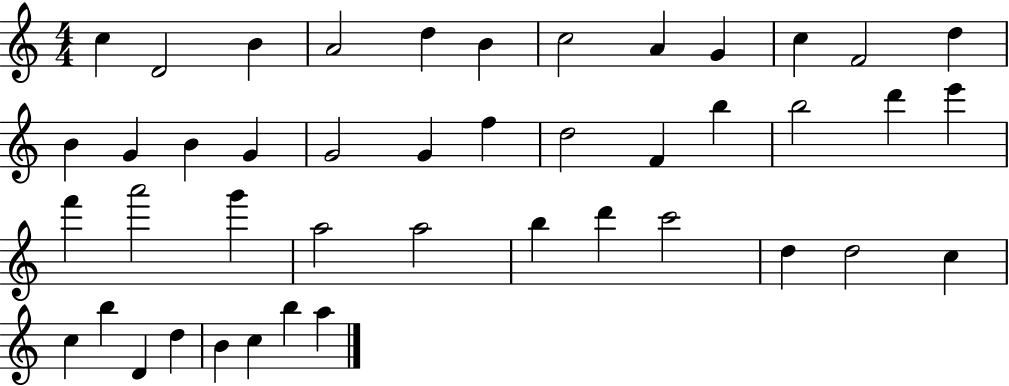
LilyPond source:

{
  \clef treble
  \numericTimeSignature
  \time 4/4
  \key c \major
  c''4 d'2 b'4 | a'2 d''4 b'4 | c''2 a'4 g'4 | c''4 f'2 d''4 | \break b'4 g'4 b'4 g'4 | g'2 g'4 f''4 | d''2 f'4 b''4 | b''2 d'''4 e'''4 | \break f'''4 a'''2 g'''4 | a''2 a''2 | b''4 d'''4 c'''2 | d''4 d''2 c''4 | \break c''4 b''4 d'4 d''4 | b'4 c''4 b''4 a''4 | \bar "|."
}